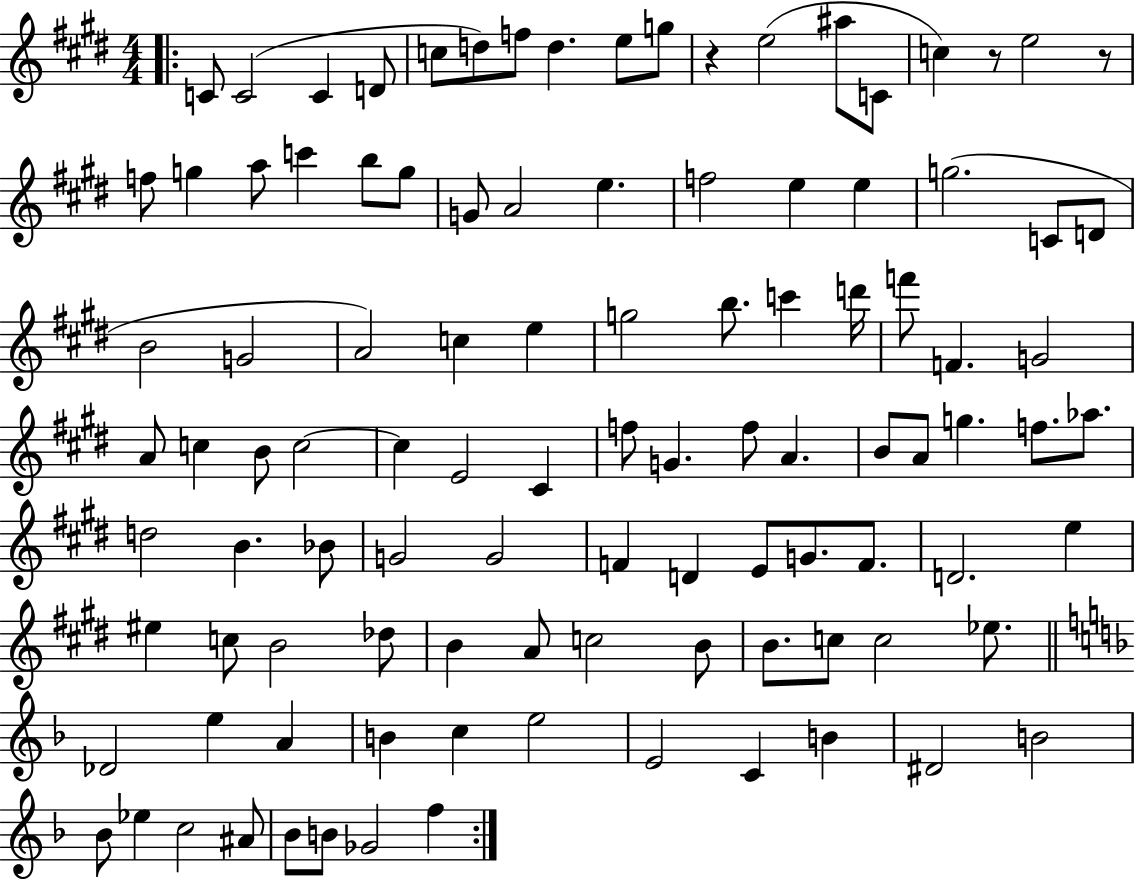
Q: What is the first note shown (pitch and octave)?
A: C4